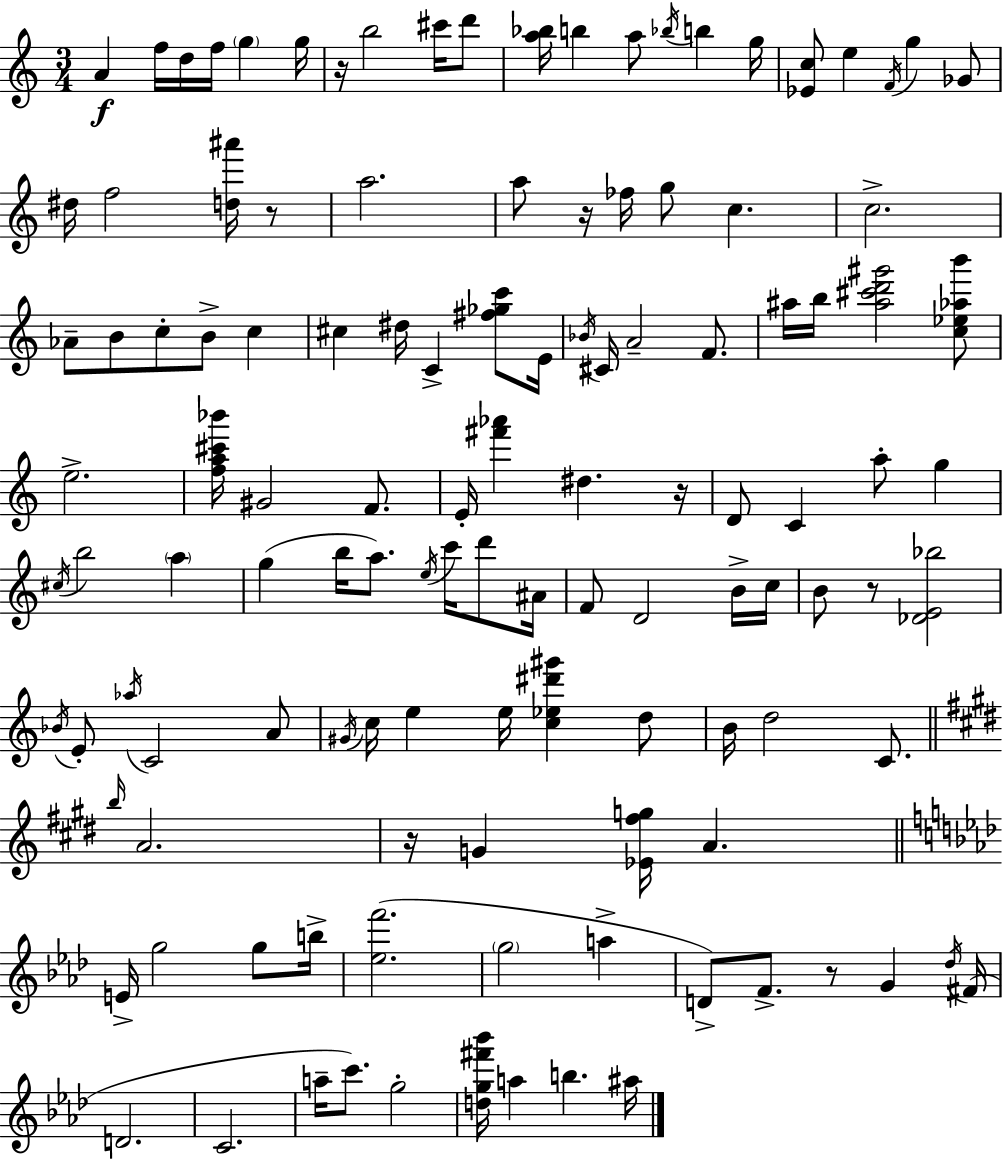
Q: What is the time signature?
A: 3/4